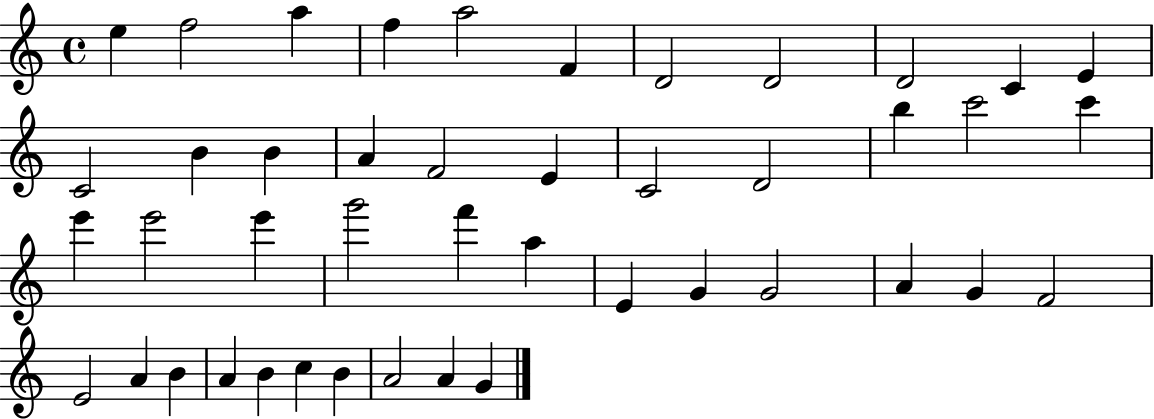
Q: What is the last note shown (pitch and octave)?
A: G4